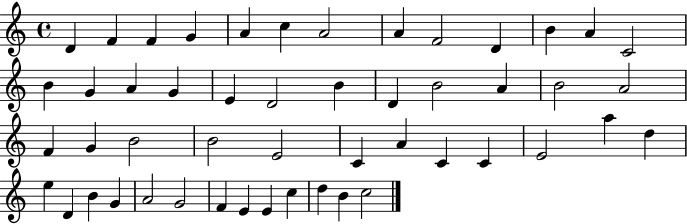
{
  \clef treble
  \time 4/4
  \defaultTimeSignature
  \key c \major
  d'4 f'4 f'4 g'4 | a'4 c''4 a'2 | a'4 f'2 d'4 | b'4 a'4 c'2 | \break b'4 g'4 a'4 g'4 | e'4 d'2 b'4 | d'4 b'2 a'4 | b'2 a'2 | \break f'4 g'4 b'2 | b'2 e'2 | c'4 a'4 c'4 c'4 | e'2 a''4 d''4 | \break e''4 d'4 b'4 g'4 | a'2 g'2 | f'4 e'4 e'4 c''4 | d''4 b'4 c''2 | \break \bar "|."
}